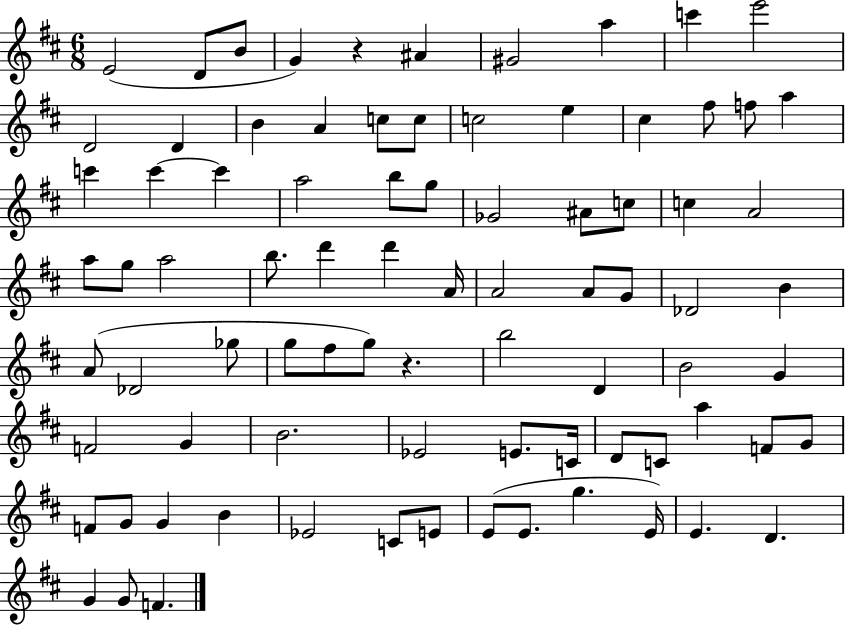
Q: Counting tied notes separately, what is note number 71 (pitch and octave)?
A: C4